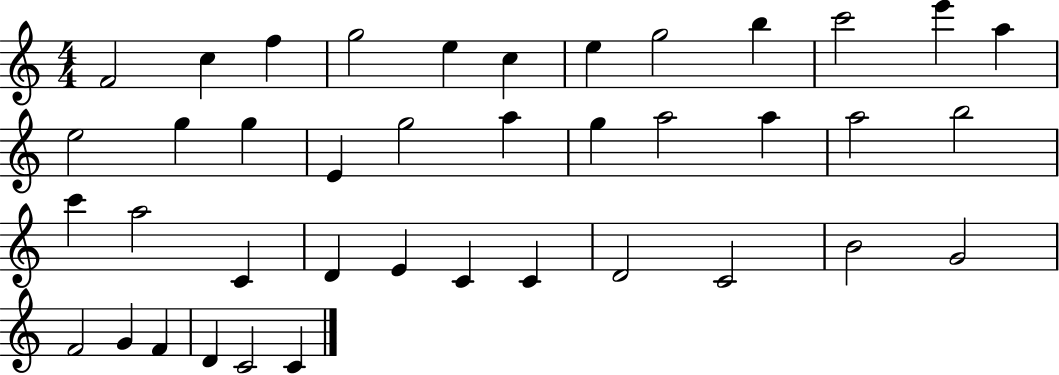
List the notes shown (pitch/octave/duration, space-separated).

F4/h C5/q F5/q G5/h E5/q C5/q E5/q G5/h B5/q C6/h E6/q A5/q E5/h G5/q G5/q E4/q G5/h A5/q G5/q A5/h A5/q A5/h B5/h C6/q A5/h C4/q D4/q E4/q C4/q C4/q D4/h C4/h B4/h G4/h F4/h G4/q F4/q D4/q C4/h C4/q